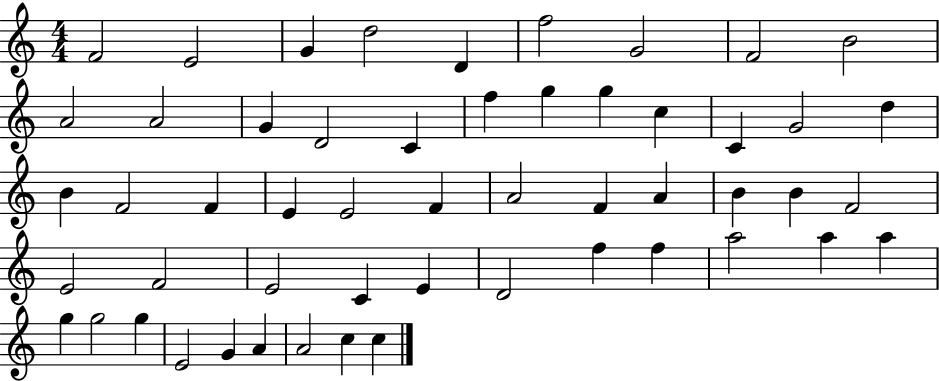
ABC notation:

X:1
T:
M:4/4
L:1/8
K:C
F4 E4 | G2 d4 D2 | f4 G4 | F4 B4 |
A4 A4 | G2 D4 C2 | f2 g2 g2 c2 | C2 G4 d2 |
B2 F4 F2 | E2 E4 F2 | A4 F2 A2 | B2 B2 F4 |
E4 F4 | E4 C2 E2 | D4 f2 f2 | a4 a2 a2 |
g2 g4 g2 | E4 G2 A2 | A4 c2 c2 |]